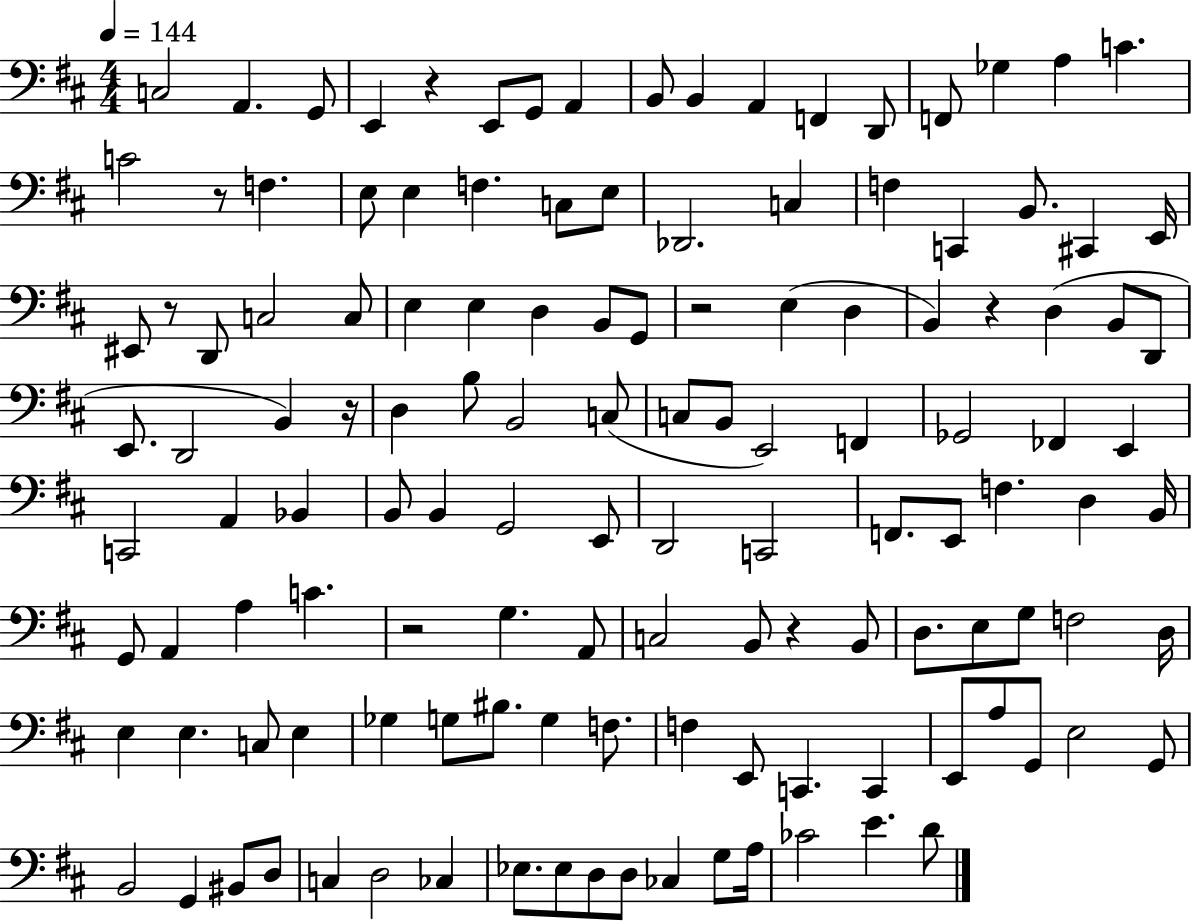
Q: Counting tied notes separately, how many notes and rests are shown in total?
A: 130